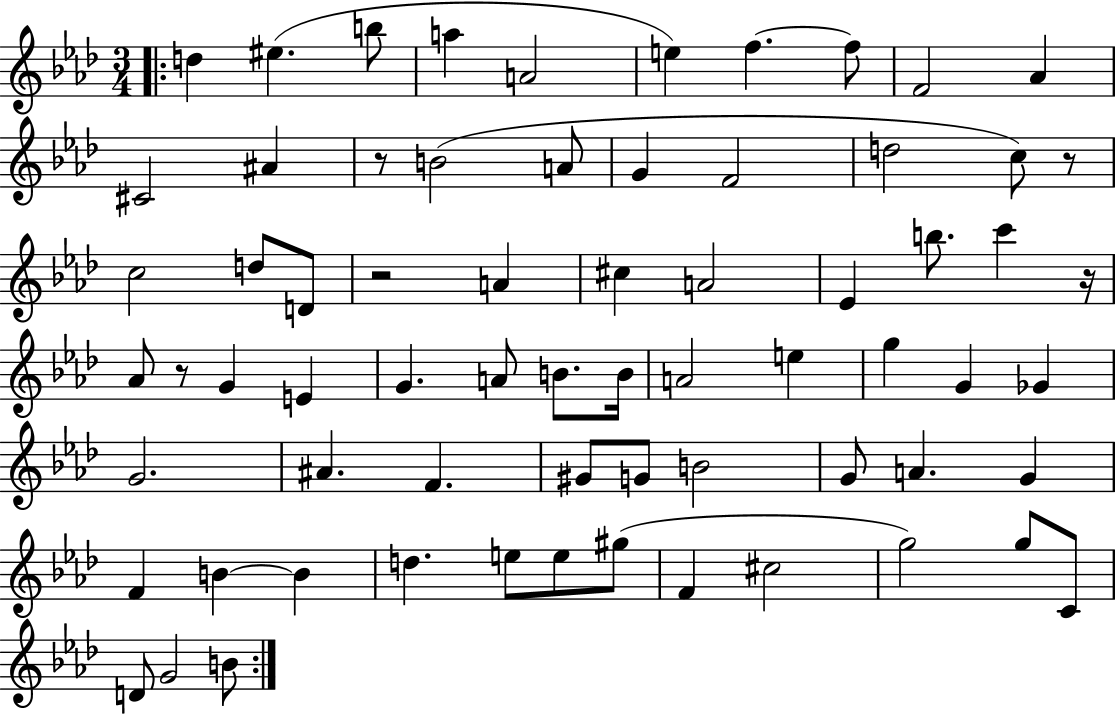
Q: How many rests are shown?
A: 5